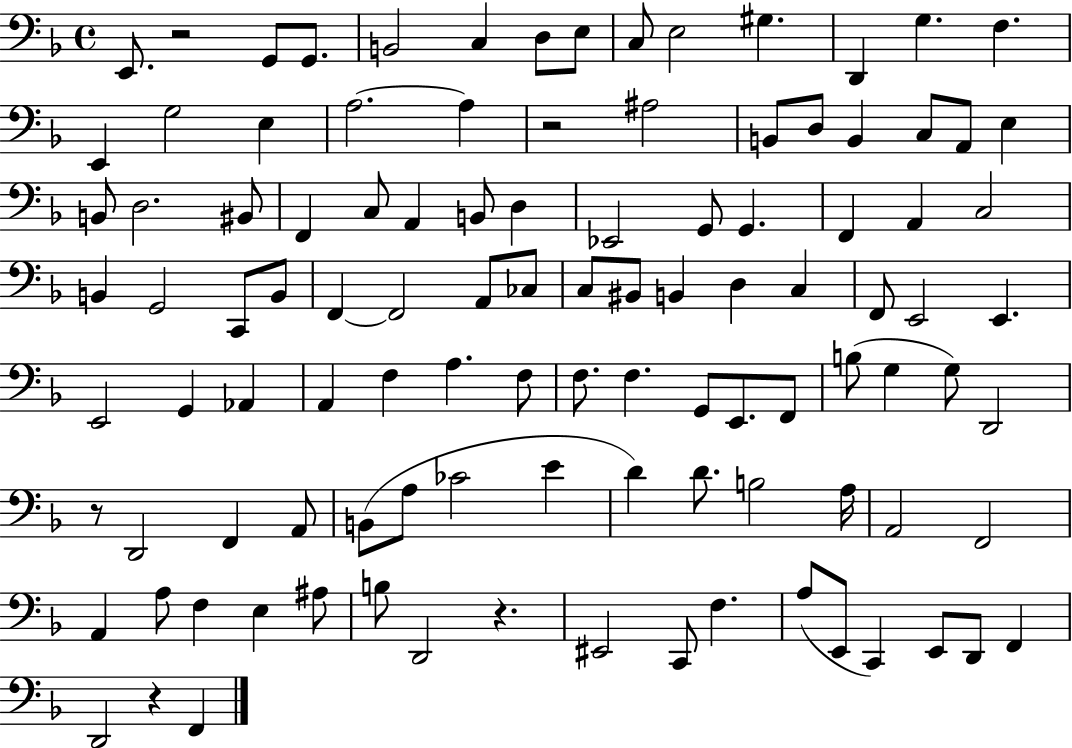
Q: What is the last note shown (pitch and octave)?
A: F2